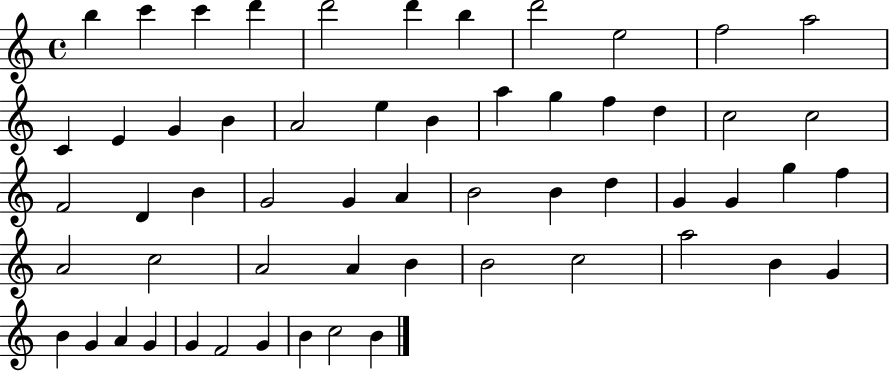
X:1
T:
M:C
L:1/8
K:C
b2 c'2 c'2 d'2 | d'4 d'2 b2 | d'4 e4 | f4 a4 |
C2 E2 G2 B2 | A4 e2 B2 | a2 g2 f2 d2 | c4 c4 |
F4 D2 B2 | G4 G2 A2 | B4 B2 d2 | G2 G2 g2 f2 |
A4 c4 | A4 A2 B2 | B4 c4 | a4 B2 G2 |
B2 G2 A2 G2 | G2 F4 G2 | B2 c4 B2 |]